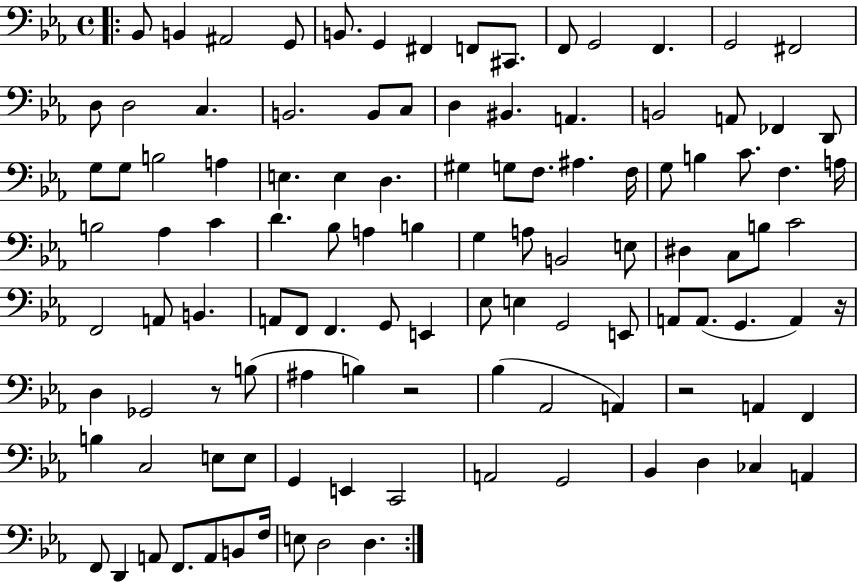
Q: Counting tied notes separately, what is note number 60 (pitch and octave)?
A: F2